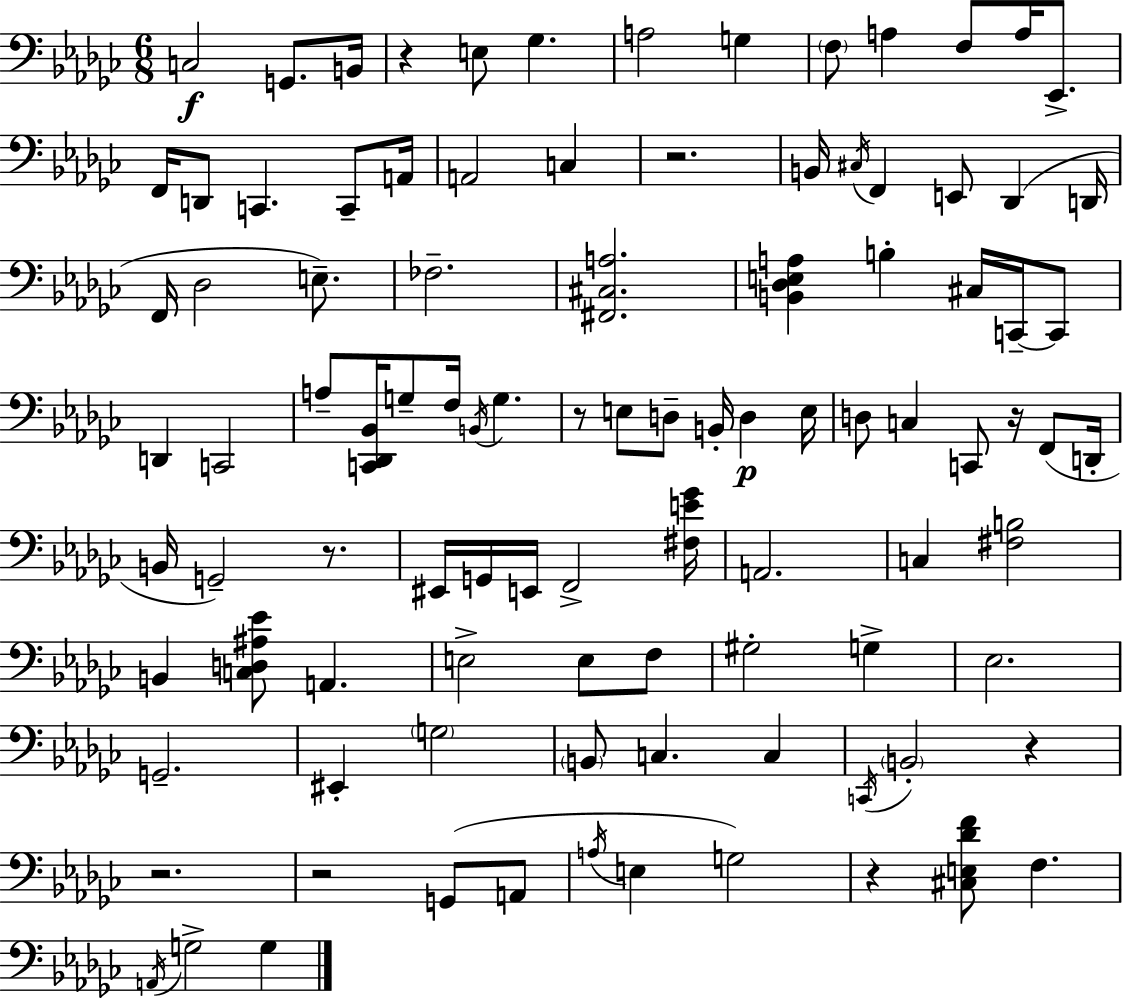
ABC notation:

X:1
T:
M:6/8
L:1/8
K:Ebm clef=bass
!f!=C,4 =G,,3/2 =B,,/2 | z2 =E, G,3 | =A,4 =G,2 | F, =A,2 F, =A,/2 !accent!E,,3/2 |
F,,/2 =D,, =C,,3 !tenuto!=C,, =A,,/2 | =A,,4 =C,2 | z6 | =B,,/2 {/^C,/2} F,,2 =E,, (D,,2 =D,,/2 |
F,,/2 D,4 !tenuto!=E,3/2) | !tenuto!_F,6 | [^F,,^C,=A,]6 | [=B,,D,=E,=A,]2 .=B,2 ^C,/2 !tenuto!=C,,/2- =C,, |
=D,,2 =C,,4 | !tenuto!=A, [=C,,D,,B,,]/2 !tenuto!=G, F,/2 {/=B,,/2} =G,3 | z =E, !tenuto!=D, .=B,,/2 !p!=D,2 =E,/2 | =D, =C,2 =C,, z/2 (F,, .=D,,/2 |
=B,,/2 !tenuto!=G,,4) z3/2 | ^E,,/2 =G,,/2 =E,,/2 !accent!F,,4 [^F,=E_G]/2 | =A,,6 | =C,2 [^F,=B,]4 |
=B,,2 [=C,=D,^A,E] =A,,3 | !accent!=E,4 =E, F, | .^G,4 !accent!=G,2 | E,6 |
!tenuto!=G,,6 | .^E,,2 =G,4 | =B,, =C,3 =C,2 | {/=C,,/2} .=B,,4 z2 |
z6 | z4 (=G,, =A,, | {/=A,/2} =E,2 =G,4) | z2 [^C,=E,DF] F,3 |
{/=A,,/2} !accent!=G,4 =G,2 |]